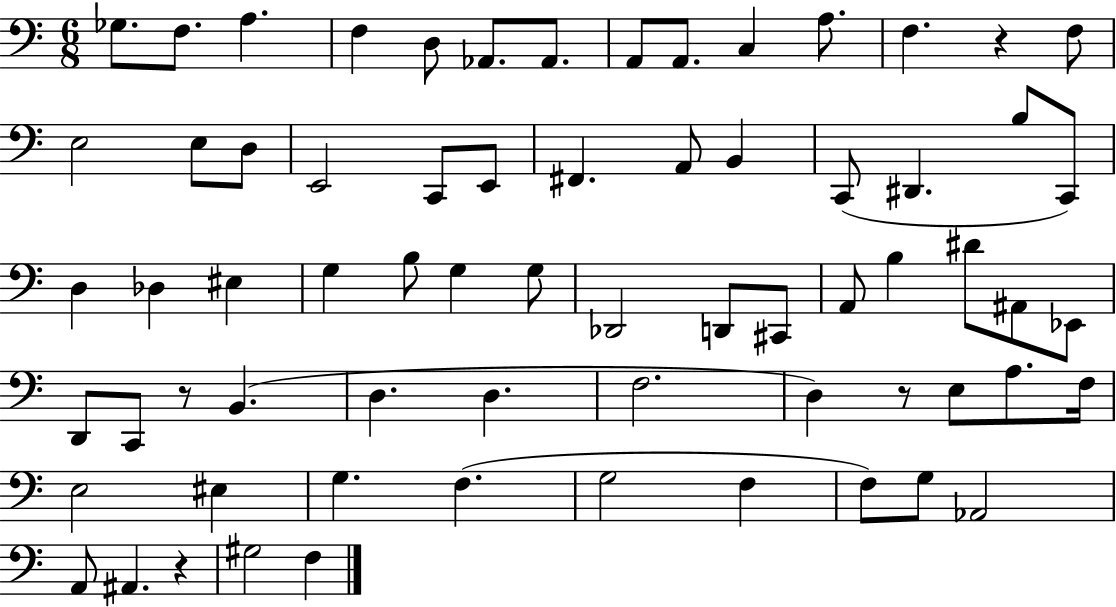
{
  \clef bass
  \numericTimeSignature
  \time 6/8
  \key c \major
  ges8. f8. a4. | f4 d8 aes,8. aes,8. | a,8 a,8. c4 a8. | f4. r4 f8 | \break e2 e8 d8 | e,2 c,8 e,8 | fis,4. a,8 b,4 | c,8( dis,4. b8 c,8) | \break d4 des4 eis4 | g4 b8 g4 g8 | des,2 d,8 cis,8 | a,8 b4 dis'8 ais,8 ees,8 | \break d,8 c,8 r8 b,4.( | d4. d4. | f2. | d4) r8 e8 a8. f16 | \break e2 eis4 | g4. f4.( | g2 f4 | f8) g8 aes,2 | \break a,8 ais,4. r4 | gis2 f4 | \bar "|."
}